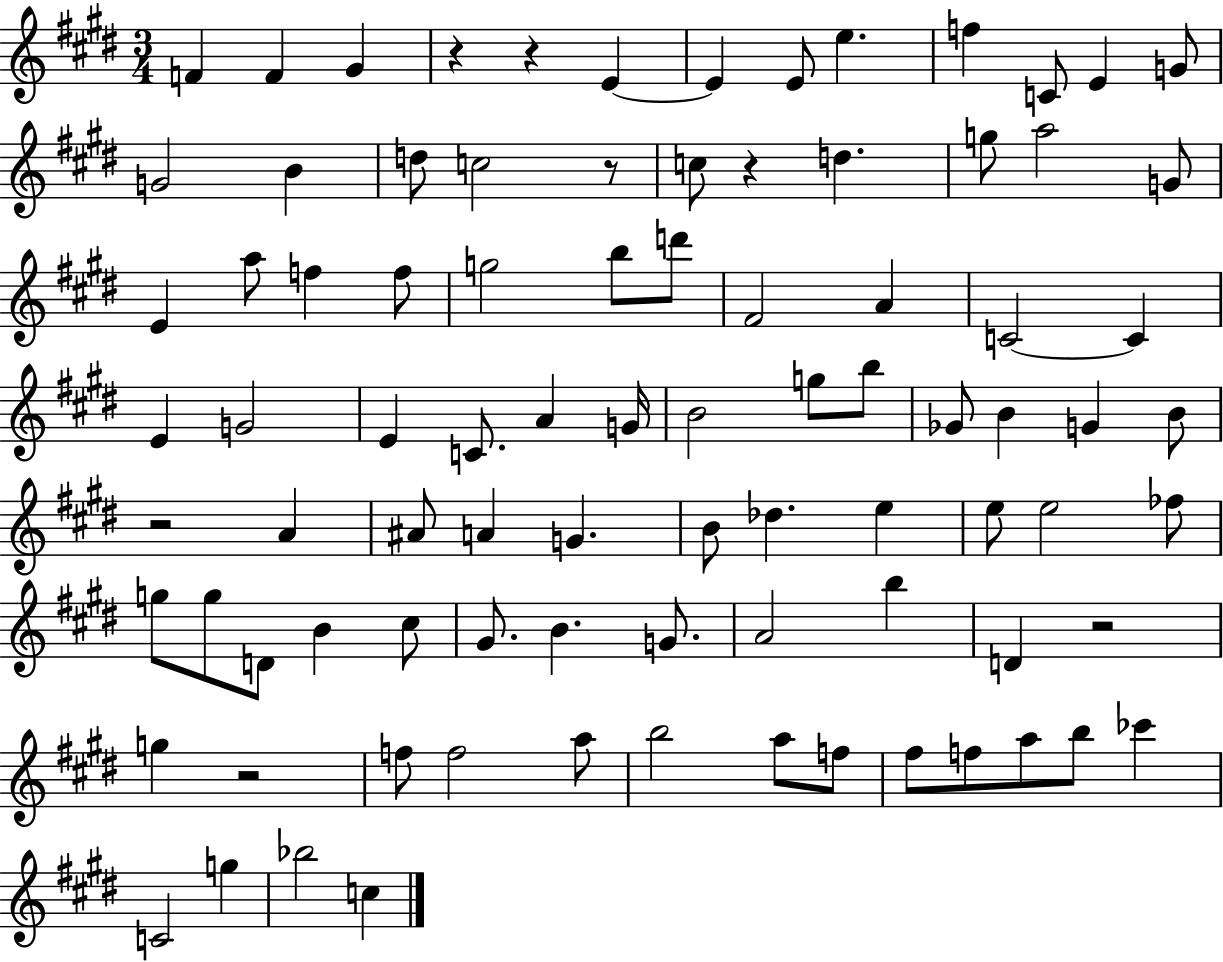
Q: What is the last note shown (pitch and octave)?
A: C5